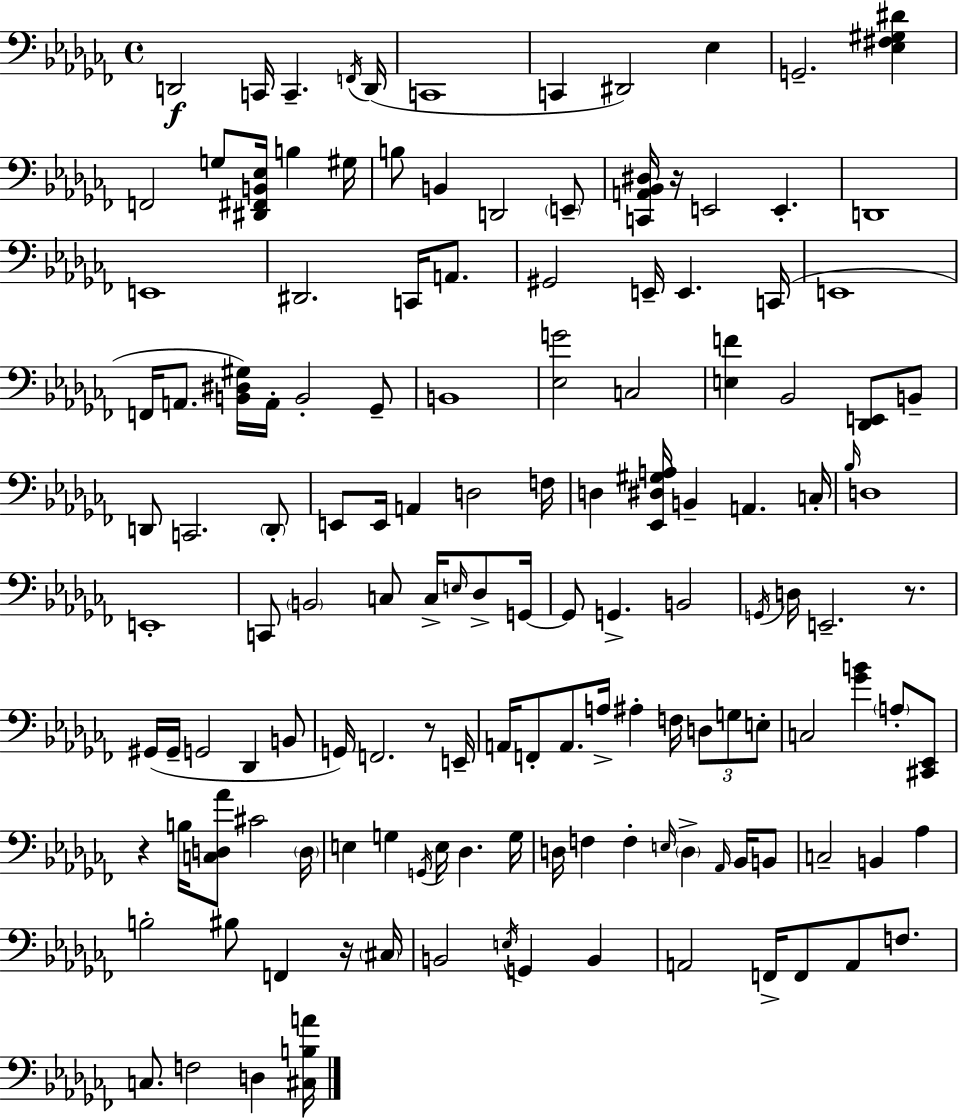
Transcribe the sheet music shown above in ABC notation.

X:1
T:
M:C
L:1/8
K:Abm clef=bass
!f!=D,,4 =C,,/2 !tenuto!=C,,3 {/=F,,/2} (=D,,/2 | =C,,8 | =C,,2 ^D,,4) E,2 | !tenuto!=G,,6 [E,^F,^G,^D]2 |
=F,,4 =G, [^D,,^F,,=B,,E,]/2 =B,2 ^G,/2 | =B, =B,,2 =D,,4 !tenuto!=E,, | [=C,,=A,,B,,^D,]/2 z/2 =E,,4 .=E,,3 | =D,,8 |
=E,,8 | ^D,,6 =C,,/2 =A,,3/2 | ^G,,4 !tenuto!=E,,/2 =E,,3 (=C,,/2 | =E,,8 |
=F,,/2 =A,,3/2 [=B,,^D,^G,]/2) .=A,,/2 .=B,,4 !tenuto!_G,, | =B,,8 | [E,=G]4 =C,4 | [=E,=F]2 B,,4 [D,,=E,,] !tenuto!=B,, |
=D,, =C,,6 .=D,, | =E,, =E,,/2 =A,,2 =D,4 =F,/2 | =D,2 [E,,^D,^G,=A,]/2 !tenuto!=B,,2 =A,,3 .=C,/2 | {B,/2} =D,8 |
.=E,,8 | =C,, =B,,4 =C, !accent!=C,/2 {=E,/2} !accent!D, =G,,/2- | =G,, !accent!=G,,3 =B,,4 | {/=G,,/2} =D,/2 !tenuto!=E,,6 z3/2 |
(^G,,/2 !tenuto!^G,,/2 =G,,4 D,,2 =B,, | =G,,/2) =F,,6 z !tenuto!=E,,/2 | =A,,/2 .=F,, =A,,3/2 !accent!=A,/2 .^A,2 =F,/2 (3=D, =G, .=E, | =C,4 [G=B]2 .=A, [^C,,E,,] |
z2 =B,/2 [=C,=D,A] ^C4 =D,/2 | =E,2 =G,2 {/=G,,/2} =E,/2 D,3 =G,/2 | =D,/2 =F,2 .=F,2 {=E,/2} !accent!=D,2 {A,,/2} B,,/2 =B,, | !tenuto!=C,4 =B,,2 A,2 |
.=B,4 ^B, =F,,2 z/2 ^C,/2 | =B,,4 {/=E,/2} =G,,2 =B,,2 | =A,,4 !accent!=F,,/2 =F,, =A,, =F,3/2 | =C,3/2 =F,4 =D,2 [^C,=B,=A]/2 |]